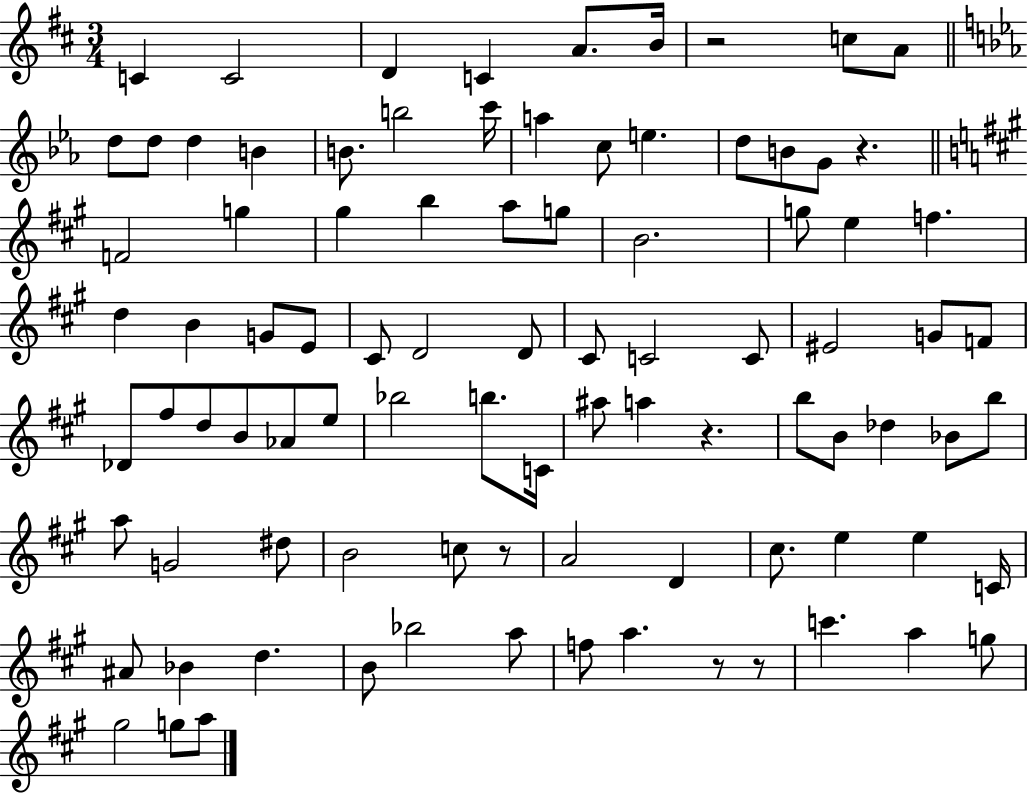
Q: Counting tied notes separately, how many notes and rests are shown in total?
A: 91